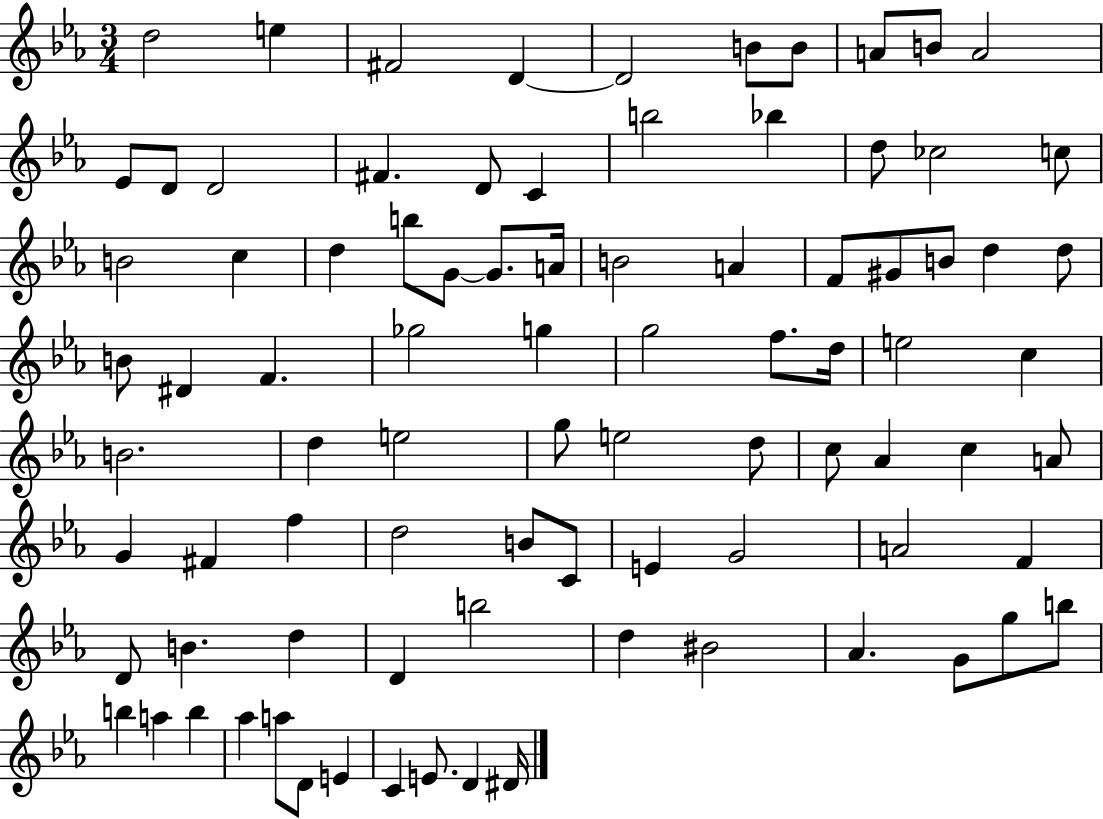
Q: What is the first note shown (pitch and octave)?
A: D5